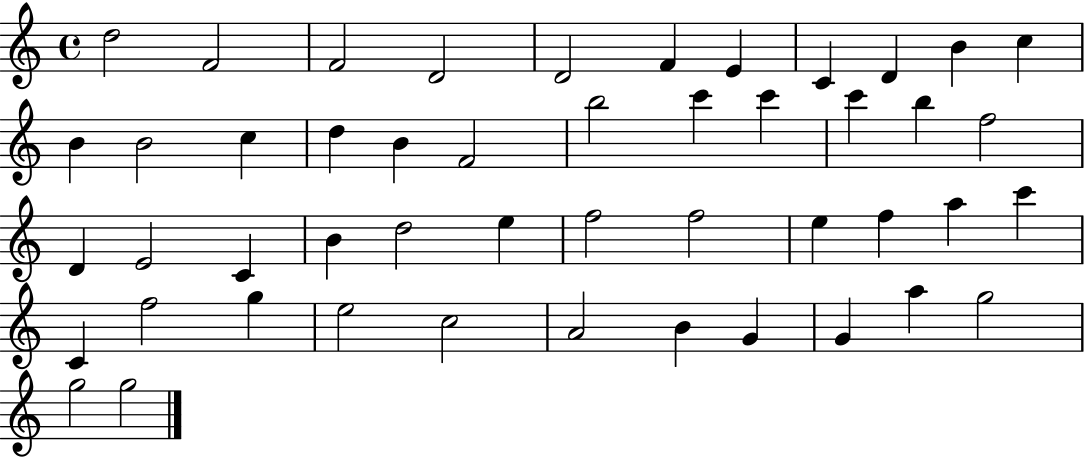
D5/h F4/h F4/h D4/h D4/h F4/q E4/q C4/q D4/q B4/q C5/q B4/q B4/h C5/q D5/q B4/q F4/h B5/h C6/q C6/q C6/q B5/q F5/h D4/q E4/h C4/q B4/q D5/h E5/q F5/h F5/h E5/q F5/q A5/q C6/q C4/q F5/h G5/q E5/h C5/h A4/h B4/q G4/q G4/q A5/q G5/h G5/h G5/h